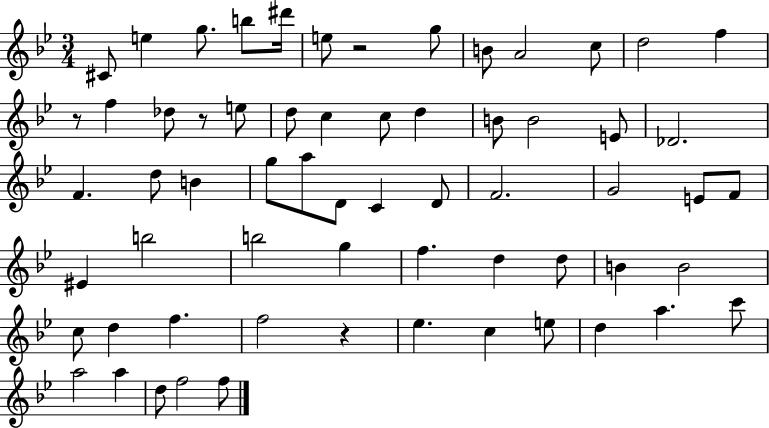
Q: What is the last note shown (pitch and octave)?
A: F5